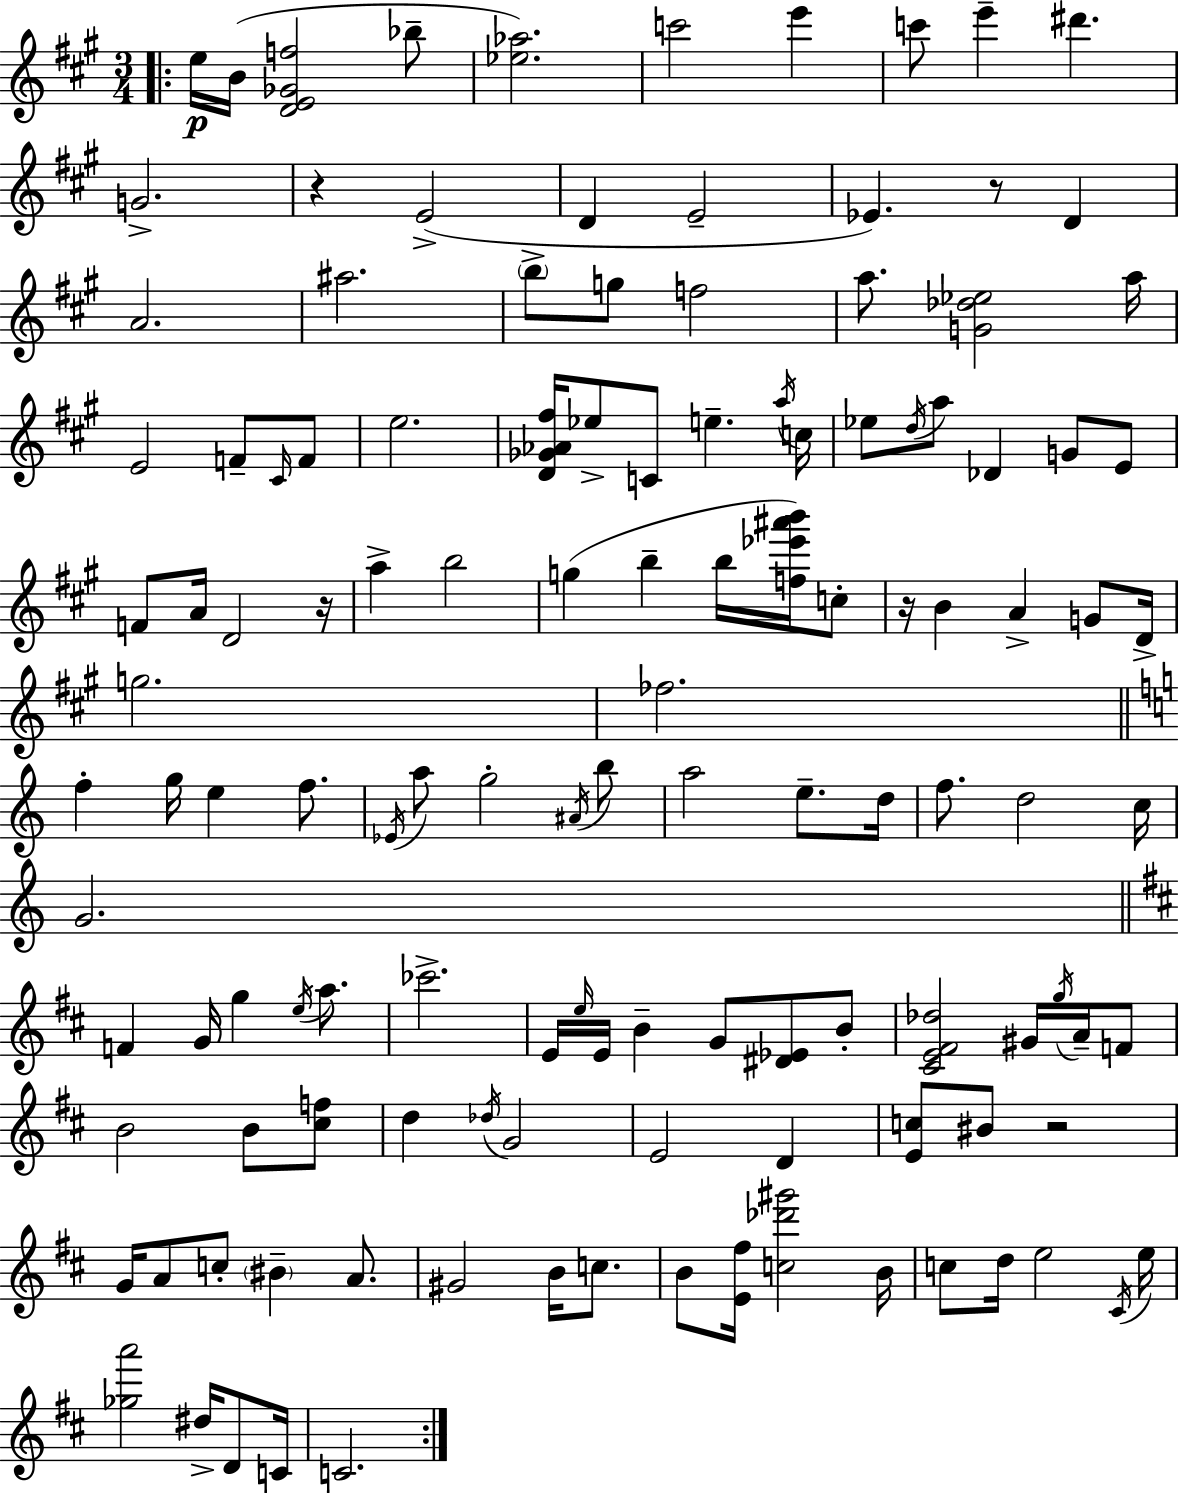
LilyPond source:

{
  \clef treble
  \numericTimeSignature
  \time 3/4
  \key a \major
  \repeat volta 2 { \bar ".|:" e''16\p b'16( <d' e' ges' f''>2 bes''8-- | <ees'' aes''>2.) | c'''2 e'''4 | c'''8 e'''4-- dis'''4. | \break g'2.-> | r4 e'2->( | d'4 e'2-- | ees'4.) r8 d'4 | \break a'2. | ais''2. | \parenthesize b''8-> g''8 f''2 | a''8. <g' des'' ees''>2 a''16 | \break e'2 f'8-- \grace { cis'16 } f'8 | e''2. | <d' ges' aes' fis''>16 ees''8-> c'8 e''4.-- \acciaccatura { a''16 } c''16 | ees''8 \acciaccatura { d''16 } a''8 des'4 g'8 e'8 | \break f'8 a'16 d'2 r16 | a''4-> b''2 | g''4( b''4-- b''16 <f'' ees''' ais''' b'''>16) c''8-. | r16 b'4 a'4-> g'8 d'16-> | \break g''2. | fes''2. | \bar "||" \break \key c \major f''4-. g''16 e''4 f''8. | \acciaccatura { ees'16 } a''8 g''2-. \acciaccatura { ais'16 } b''8 | a''2 e''8.-- d''16 | f''8. d''2 c''16 | \break g'2. | \bar "||" \break \key b \minor f'4 g'16 g''4 \acciaccatura { e''16 } a''8. | ces'''2.-> | e'16 \grace { e''16 } e'16 b'4-- g'8 <dis' ees'>8 b'8-. | <cis' e' fis' des''>2 gis'16 \acciaccatura { g''16 } a'16-- f'8 | \break b'2 b'8 <cis'' f''>8 | d''4 \acciaccatura { des''16 } g'2 | e'2 d'4 | <e' c''>8 bis'8 r2 | \break g'16 a'8 c''8-. \parenthesize bis'4-- a'8. | gis'2 b'16 c''8. | b'8 <e' fis''>16 <c'' des''' gis'''>2 b'16 | c''8 d''16 e''2 \acciaccatura { cis'16 } e''16 | \break <ges'' a'''>2 dis''16-> d'8 c'16 | c'2. | }
}